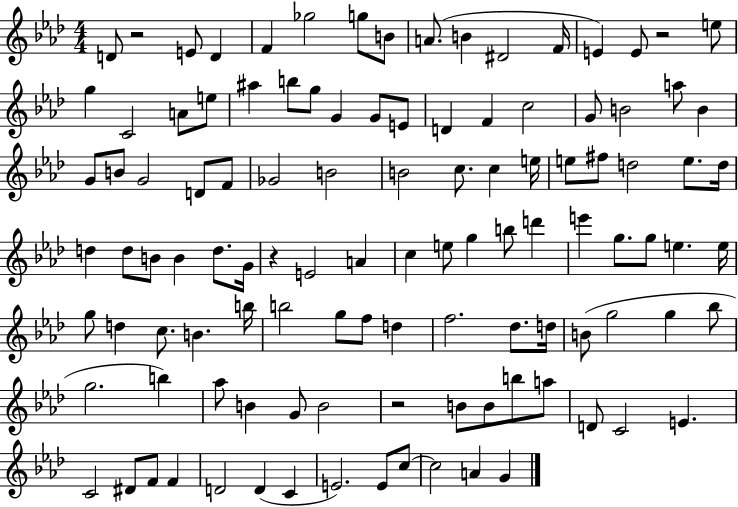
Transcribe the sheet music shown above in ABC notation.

X:1
T:
M:4/4
L:1/8
K:Ab
=D z4 =E =D2 | F2 _g4 =g =B | (=A3/2 =B2 ^D4 F/2 | =E2) =E z4 =e |
g2 C4 =A =e | ^a2 =b g G2 G =E | =D2 F2 c4 | G =B4 =a =B2 |
G =B G4 =D F | _G4 =B4 | =B4 c3/2 c2 =e/2 | =e ^f =d4 =e3/2 =d/2 |
=d2 =d =B =B2 =d3/2 G/2 | z2 =E4 =A2 | c2 =e g2 =b =d'2 | =e'2 g3/2 g =e3 =e/2 |
g =d2 c3/2 =B3 =b/2 | =b4 g f =d2 | f6 d3/2 =d/2 | (=B g4 g2 _b |
g6 =b2) | a =B2 G =B4 | z4 =B =B =b =a | =D C4 =E3 |
C4 ^D F F2 | =D4 (=D2 C2 | =E6) =E c- | c4 =A2 G2 |]